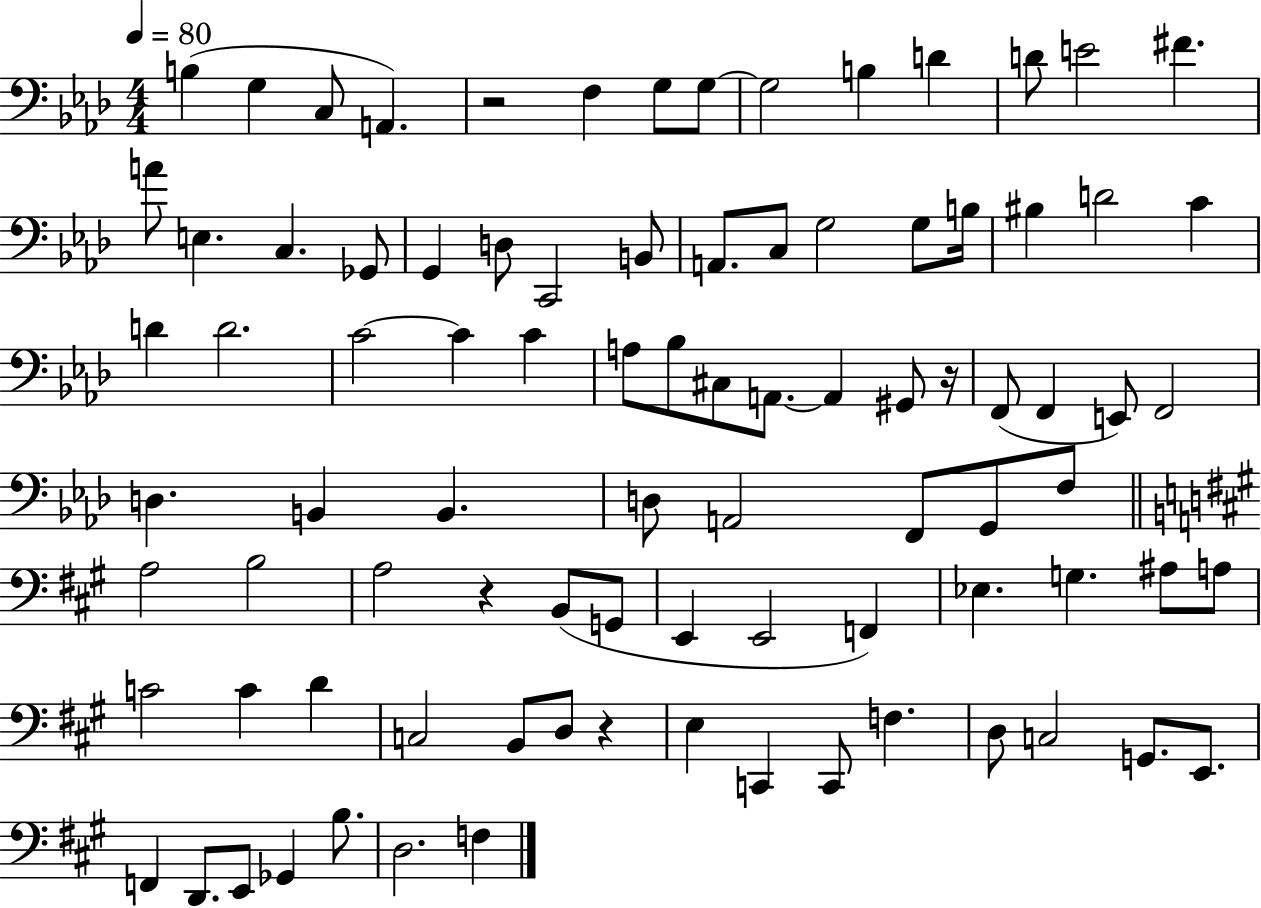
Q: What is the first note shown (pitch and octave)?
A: B3